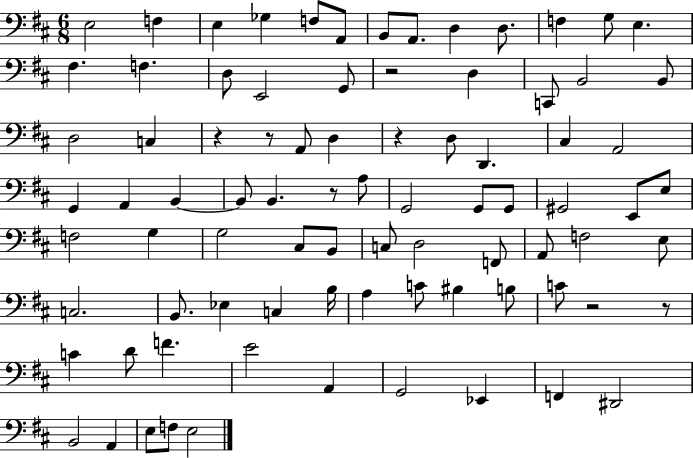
{
  \clef bass
  \numericTimeSignature
  \time 6/8
  \key d \major
  e2 f4 | e4 ges4 f8 a,8 | b,8 a,8. d4 d8. | f4 g8 e4. | \break fis4. f4. | d8 e,2 g,8 | r2 d4 | c,8 b,2 b,8 | \break d2 c4 | r4 r8 a,8 d4 | r4 d8 d,4. | cis4 a,2 | \break g,4 a,4 b,4~ | b,8 b,4. r8 a8 | g,2 g,8 g,8 | gis,2 e,8 e8 | \break f2 g4 | g2 cis8 b,8 | c8 d2 f,8 | a,8 f2 e8 | \break c2. | b,8. ees4 c4 b16 | a4 c'8 bis4 b8 | c'8 r2 r8 | \break c'4 d'8 f'4. | e'2 a,4 | g,2 ees,4 | f,4 dis,2 | \break b,2 a,4 | e8 f8 e2 | \bar "|."
}